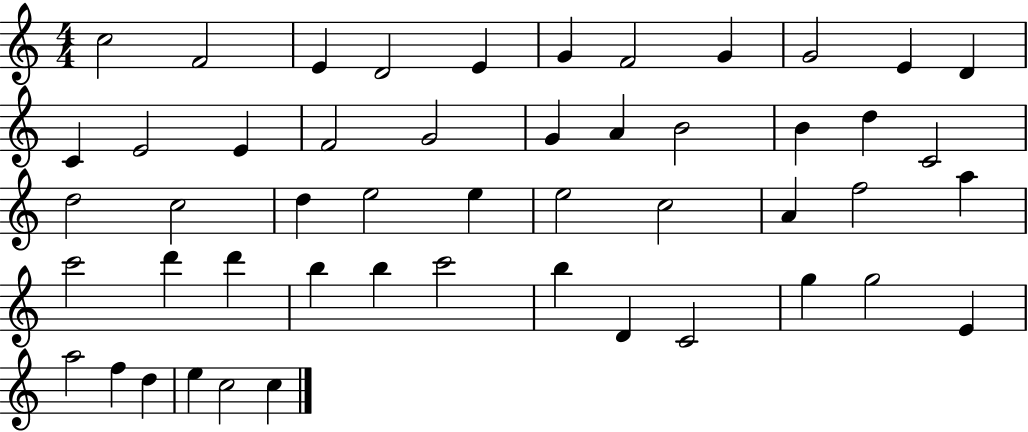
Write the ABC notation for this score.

X:1
T:
M:4/4
L:1/8
K:C
c4 F4 | E2 D4 E2 | G2 F4 G2 | G4 E2 D2 |
C2 E4 E2 | F4 G4 | G2 A2 B4 | B2 d2 C4 |
d4 c4 | d2 e4 e2 | e4 c4 | A2 f4 a2 |
c'4 d'2 d'2 | b2 b2 c'4 | b2 D2 C4 | g2 g4 E2 |
a4 f2 d2 | e2 c4 c2 |]